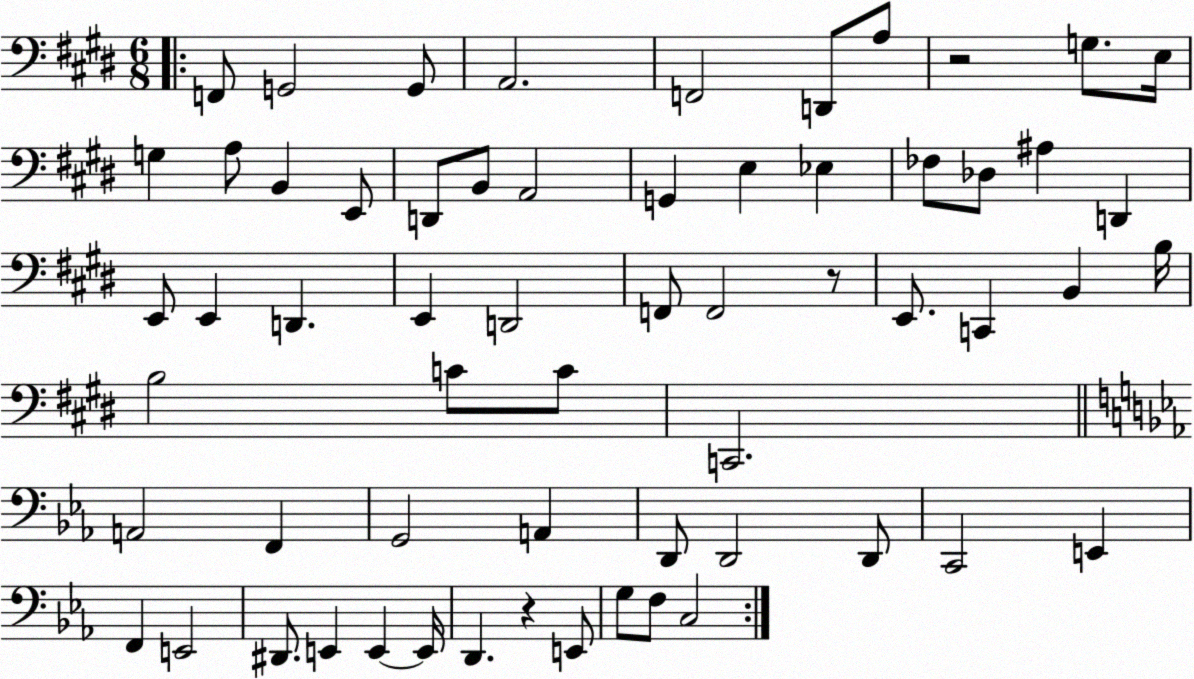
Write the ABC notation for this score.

X:1
T:
M:6/8
L:1/8
K:E clef=bass
|: =F,, =G,,4 =G,, | A,,6 | =F,,4 =D,, A, | z4 =G,3/2 E,/2 |
=G,2 A, B,,2 E,, | =D,, B,, A,,4 | =G,,2 E,2 _E,2 | _F, _D, ^A,2 =D,,2 |
E,, E,,2 =D,,3 | E,,2 =D,,4 | =F,, =F,,4 z | E,,3/2 =C,,2 B,,2 B,/2 |
B,4 =C =C | =C,,6 ||
K:Eb clef=bass
=A,,4 F,,2 | G,,4 =A,,2 | D,, D,,4 D,, | C,,4 =E,,2 |
F,,2 =E,,4 | ^D,,3/2 =E,,2 =E,,2- =E,,/2 | D,,3 z2 =E,, | G, F, C,4 :|